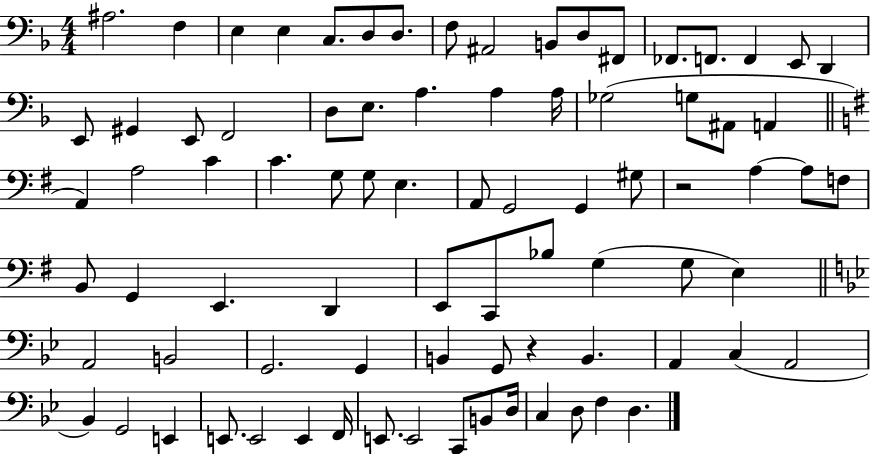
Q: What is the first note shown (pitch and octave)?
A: A#3